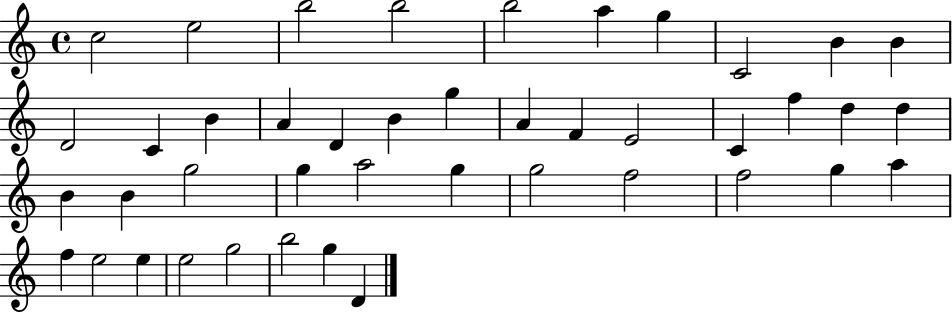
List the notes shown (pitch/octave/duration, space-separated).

C5/h E5/h B5/h B5/h B5/h A5/q G5/q C4/h B4/q B4/q D4/h C4/q B4/q A4/q D4/q B4/q G5/q A4/q F4/q E4/h C4/q F5/q D5/q D5/q B4/q B4/q G5/h G5/q A5/h G5/q G5/h F5/h F5/h G5/q A5/q F5/q E5/h E5/q E5/h G5/h B5/h G5/q D4/q